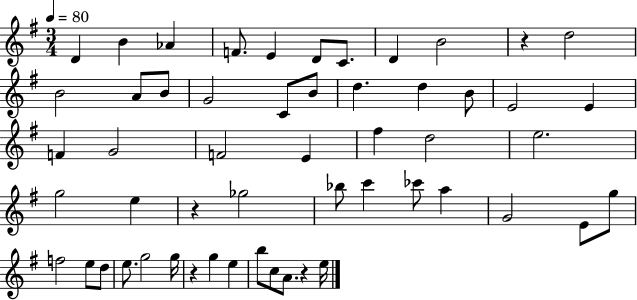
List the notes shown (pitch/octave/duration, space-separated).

D4/q B4/q Ab4/q F4/e. E4/q D4/e C4/e. D4/q B4/h R/q D5/h B4/h A4/e B4/e G4/h C4/e B4/e D5/q. D5/q B4/e E4/h E4/q F4/q G4/h F4/h E4/q F#5/q D5/h E5/h. G5/h E5/q R/q Gb5/h Bb5/e C6/q Cb6/e A5/q G4/h E4/e G5/e F5/h E5/e D5/e E5/e. G5/h G5/s R/q G5/q E5/q B5/e C5/e A4/e. R/q E5/s